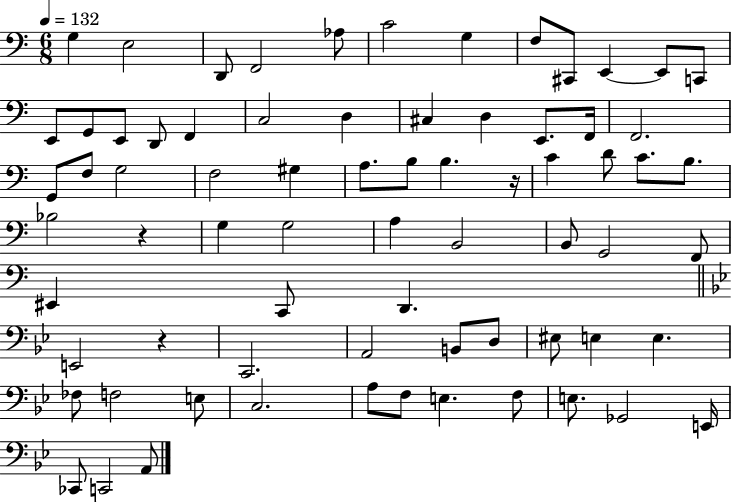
X:1
T:
M:6/8
L:1/8
Q:1/4=132
K:C clef=bass
G,2 E,4 | D,, F,,4 _A, | C4 G,2 | F, ^C,, E,,2- E,, =C,, |
E,, G,, E,, D,, F,,2 | C,4 D,2 | ^C,2 D,2 E,,3/2 F,,/2 | F,,6 |
G,, F, G,4 | F,4 ^G,2 | A,3/2 B, B,3 z/2 | C2 D C3/2 B,3/2 |
_B,4 z2 | G,2 G,4 | A,2 B,,4 | B,, G,,4 F,, |
^E,,2 C,, D,,3 ||
K:Gm clef=bass
=E,,4 z2 | C,,6 | A,,4 =B,, D, | ^E, =E,2 =E,3 |
_F, =F,4 =E, | C,6 | A, F, =E,3 F, | =E,3/2 _G,,4 =E,,/2 |
_C,, =C,,4 A,, |]